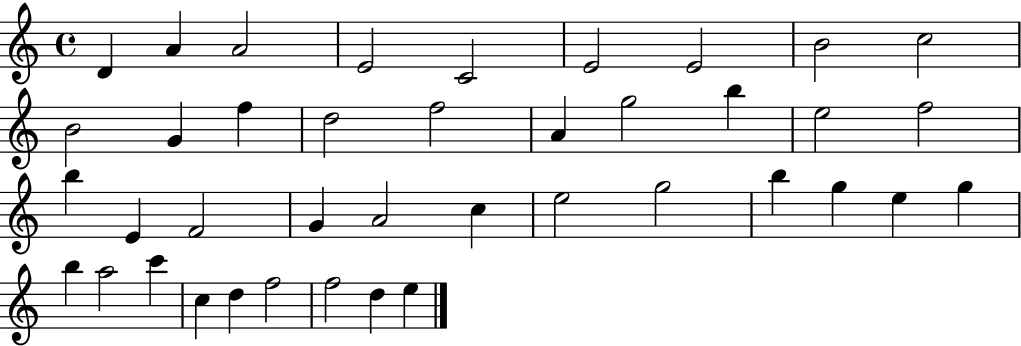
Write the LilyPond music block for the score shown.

{
  \clef treble
  \time 4/4
  \defaultTimeSignature
  \key c \major
  d'4 a'4 a'2 | e'2 c'2 | e'2 e'2 | b'2 c''2 | \break b'2 g'4 f''4 | d''2 f''2 | a'4 g''2 b''4 | e''2 f''2 | \break b''4 e'4 f'2 | g'4 a'2 c''4 | e''2 g''2 | b''4 g''4 e''4 g''4 | \break b''4 a''2 c'''4 | c''4 d''4 f''2 | f''2 d''4 e''4 | \bar "|."
}